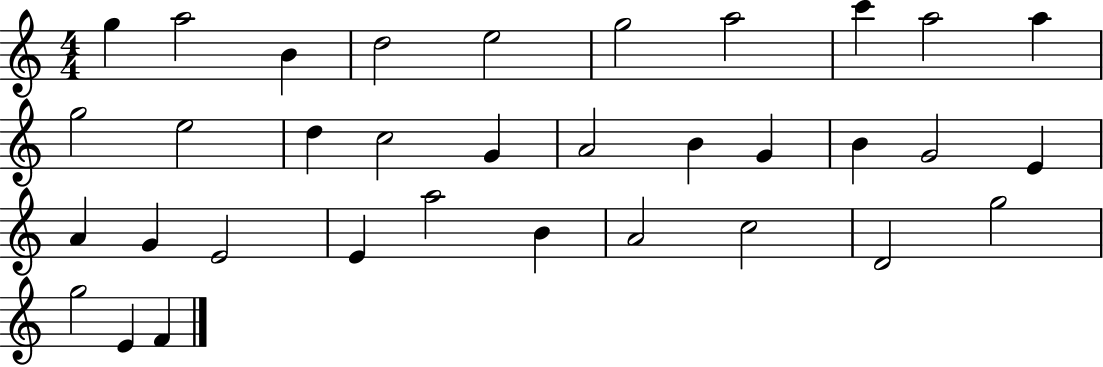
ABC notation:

X:1
T:
M:4/4
L:1/8
K:C
g2 a4 B2 | d4 e4 | g4 a4 | c'2 a4 a2 |
g4 e4 | d2 c4 G2 | A4 B2 G2 | B2 G4 E2 |
A2 G2 E4 | E2 a4 B2 | A4 c4 | D4 g4 |
g4 E2 F2 |]